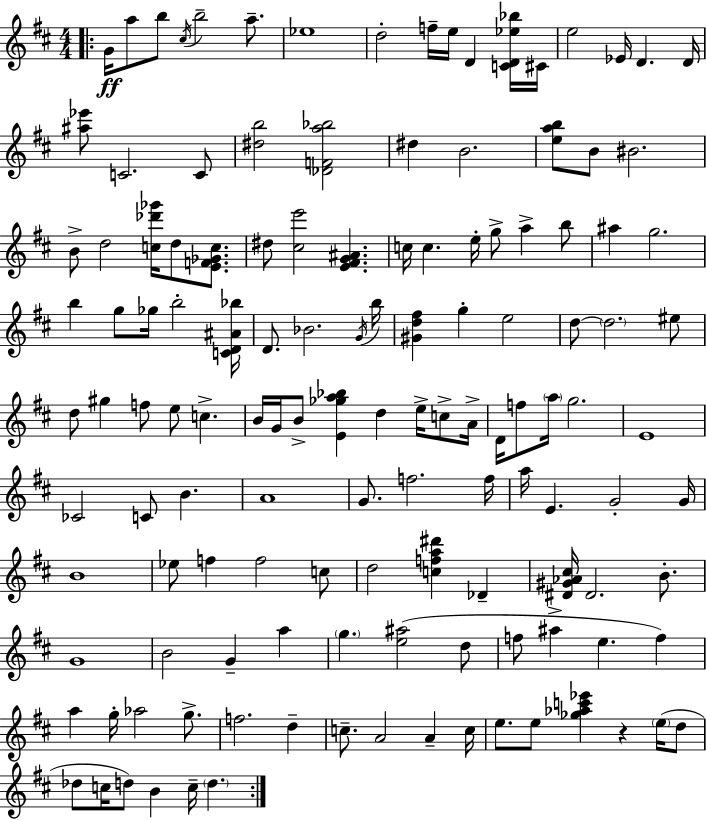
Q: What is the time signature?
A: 4/4